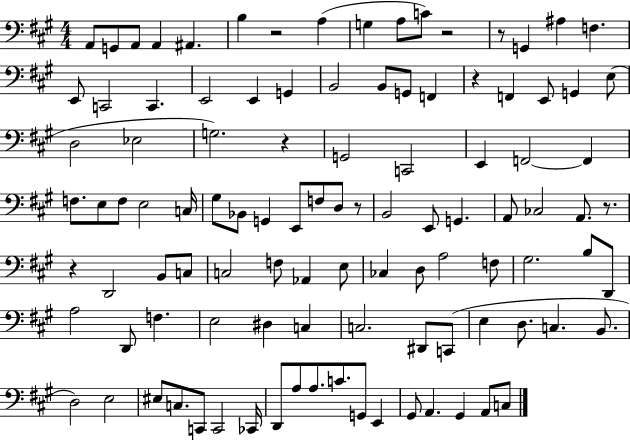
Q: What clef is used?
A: bass